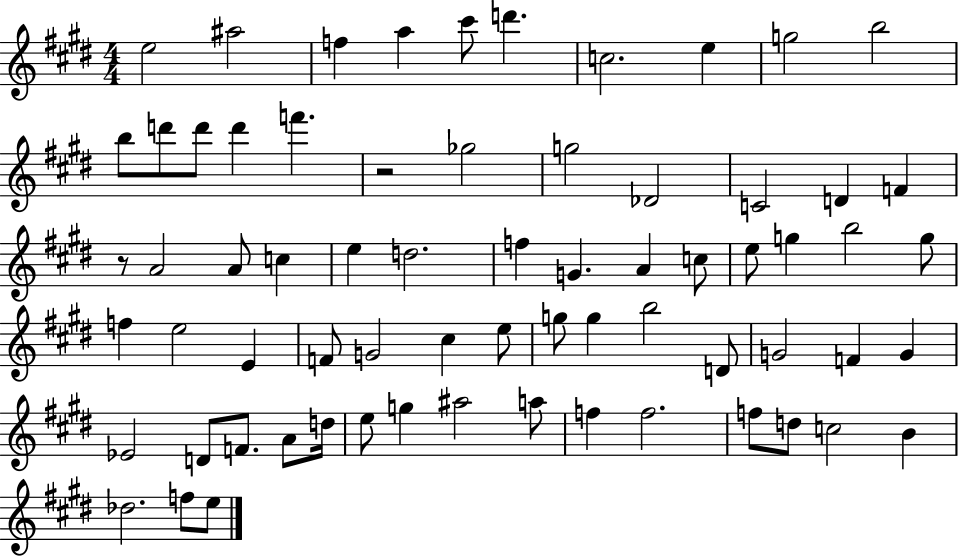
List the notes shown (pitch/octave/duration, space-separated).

E5/h A#5/h F5/q A5/q C#6/e D6/q. C5/h. E5/q G5/h B5/h B5/e D6/e D6/e D6/q F6/q. R/h Gb5/h G5/h Db4/h C4/h D4/q F4/q R/e A4/h A4/e C5/q E5/q D5/h. F5/q G4/q. A4/q C5/e E5/e G5/q B5/h G5/e F5/q E5/h E4/q F4/e G4/h C#5/q E5/e G5/e G5/q B5/h D4/e G4/h F4/q G4/q Eb4/h D4/e F4/e. A4/e D5/s E5/e G5/q A#5/h A5/e F5/q F5/h. F5/e D5/e C5/h B4/q Db5/h. F5/e E5/e